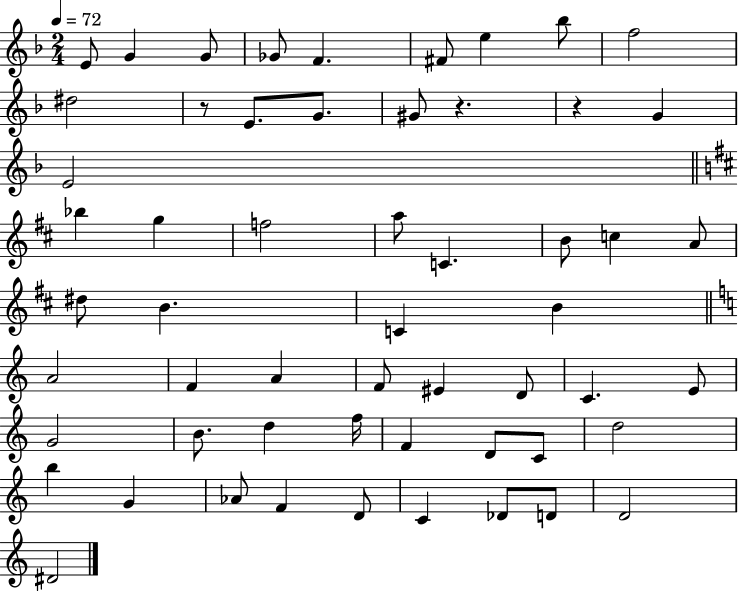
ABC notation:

X:1
T:
M:2/4
L:1/8
Q:1/4=72
K:F
E G2 G | _G F3 | ^F e2 b | f4 |
^d4 | z E3/2 G3/2 | ^G z3 | z2 G2 |
E4 ||
K:Bm
_b2 g2 | =f4 | a =C3 | B =c2 A |
^d B3 | =C2 B2 ||
K:C
A4 | F2 A2 | F ^E2 D | C3 E |
G4 | B3/2 d2 f/2 | F2 D C | d4 |
b2 G2 | _A F2 D | C2 _D =D | D4 |
^D4 |]